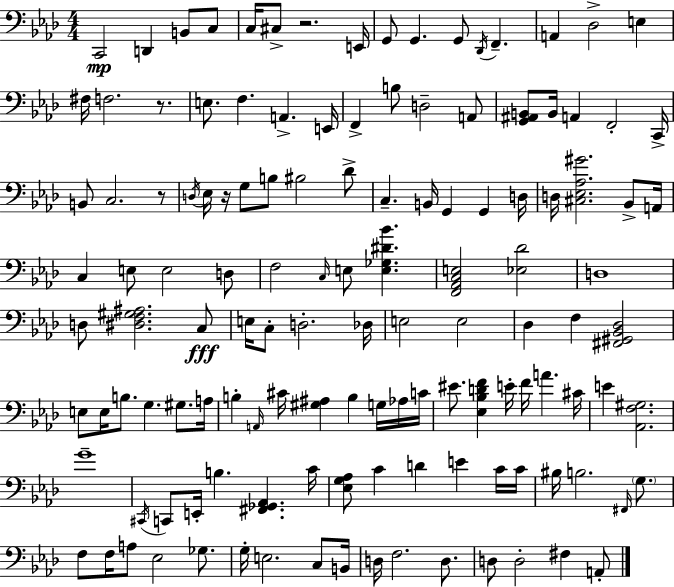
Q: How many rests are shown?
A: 4